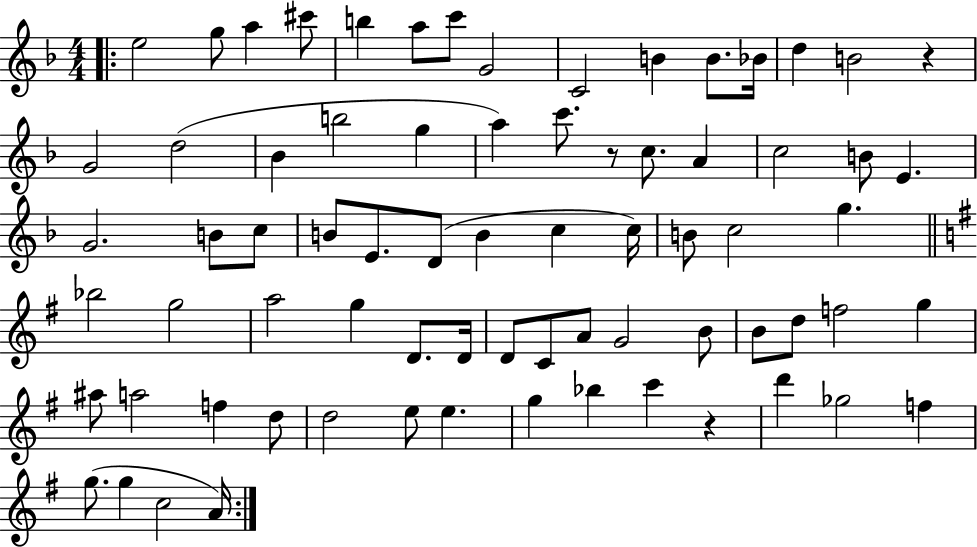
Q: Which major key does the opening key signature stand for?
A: F major